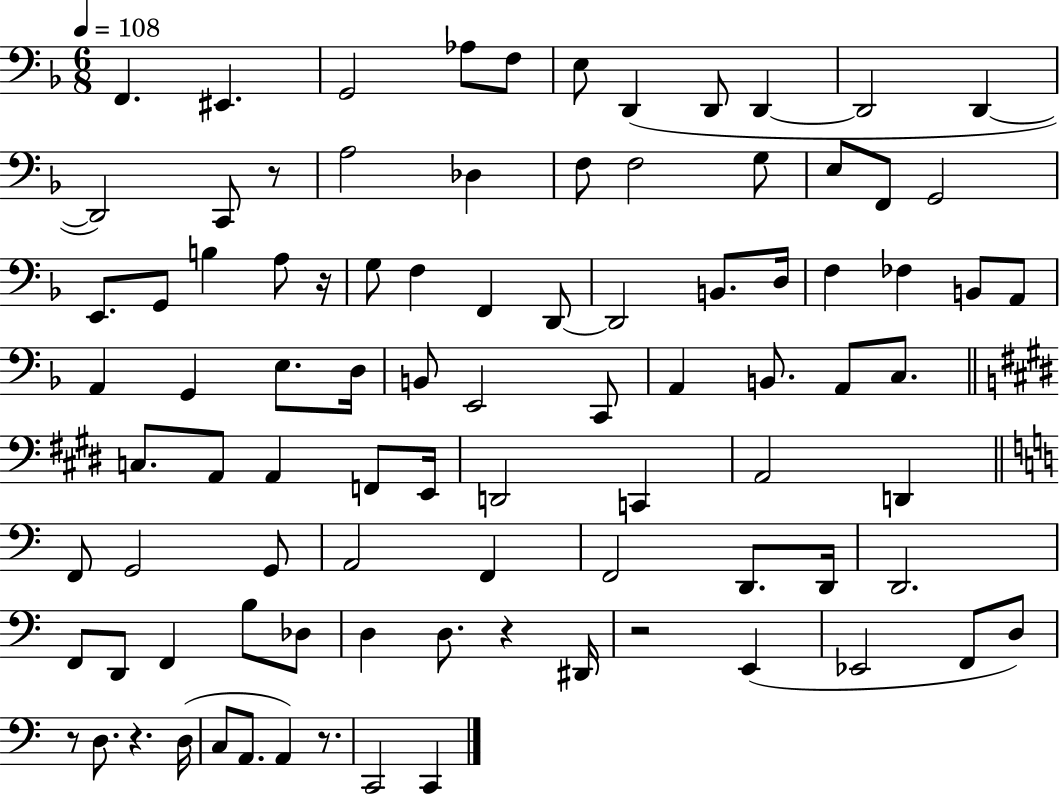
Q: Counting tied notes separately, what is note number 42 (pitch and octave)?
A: E2